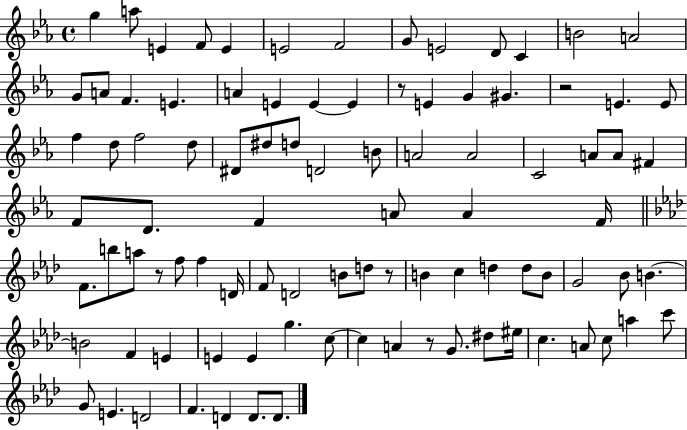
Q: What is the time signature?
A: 4/4